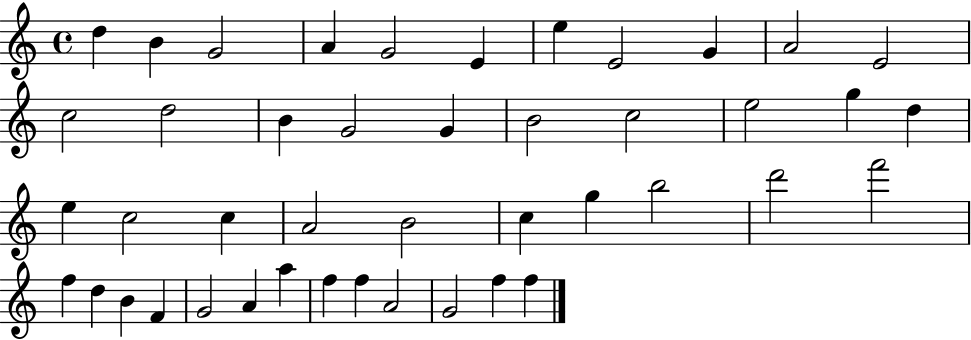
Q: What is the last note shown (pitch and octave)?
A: F5